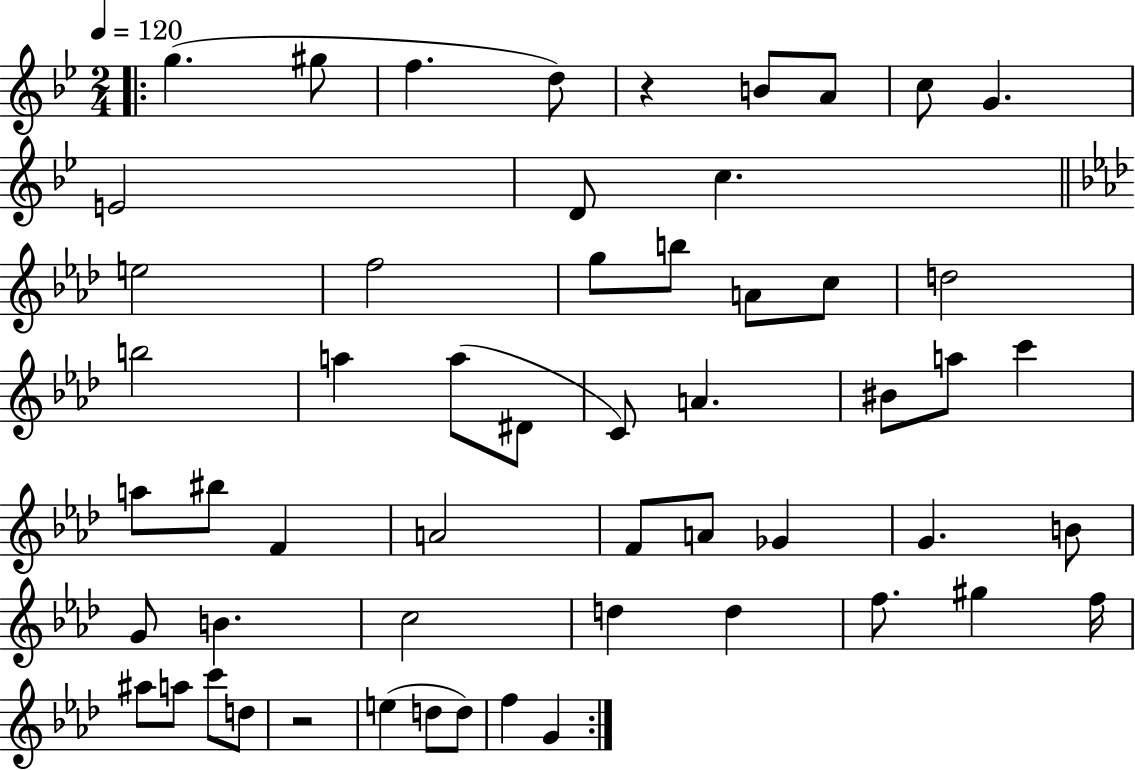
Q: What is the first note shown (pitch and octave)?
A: G5